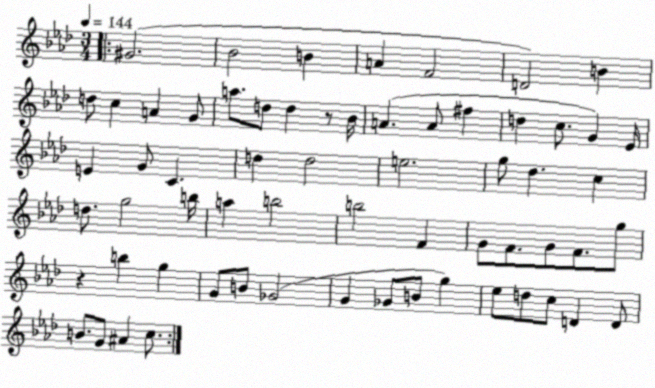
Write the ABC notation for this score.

X:1
T:
M:3/4
L:1/8
Q:1/4=144
K:Ab
|: (^G6 | B4 =B2 | =A2 F4 | =D4) =B2 |
=d c2 =A2 G | =a3/2 =d =d2 z B/2 | (=A3 =A ^f2 | =d2 c3/2 G2) E/2 |
=E2 G C3 | =d2 =d4 | =e6 | g d3 c2 |
=d3/2 g4 =b/2 | =a2 =b4 | =b4 F2 | G F3/2 G F3/2 g |
z2 =b2 g2 | G =B (_G4 | G2 _G =B =g2) | e =d c =D2 =D |
=B3/2 G ^A2 c3/2 :|